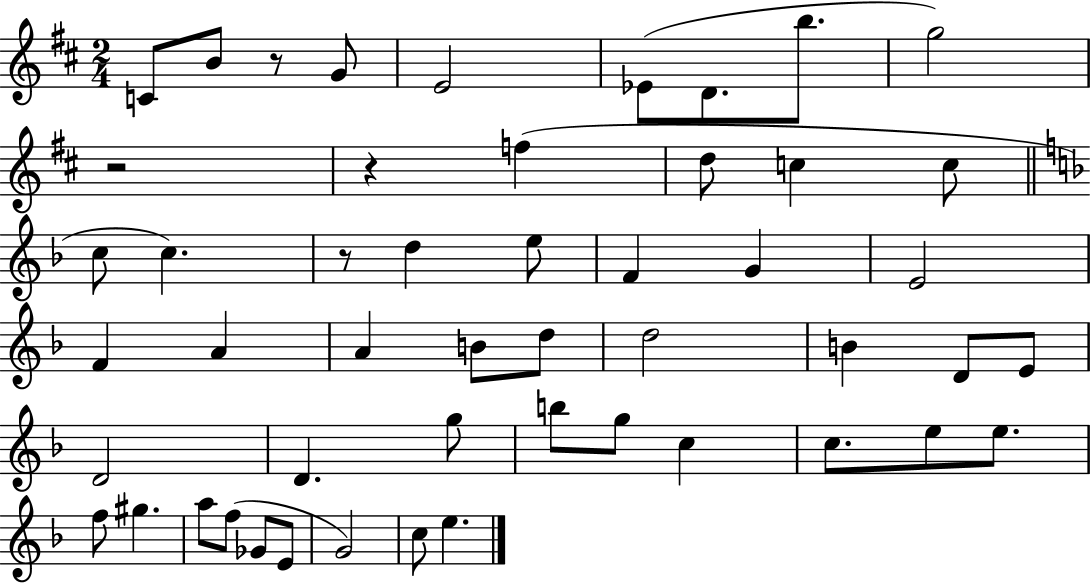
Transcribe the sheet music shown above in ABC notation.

X:1
T:
M:2/4
L:1/8
K:D
=C B z G | E4 | (_E D3/2 b3/2 | g4) |
z4 | z2 (=f2 | d =c2 =c ||
K:Dm
c c3) | z d2 e | F2 G2 | E4 |
F2 A2 | A2 =B d | d4 | =B2 D E |
D4 | D3 g | =b g c2 | c3/2 e e3/2 |
f ^g3 | a (f _G E | G4) | c e3 |]